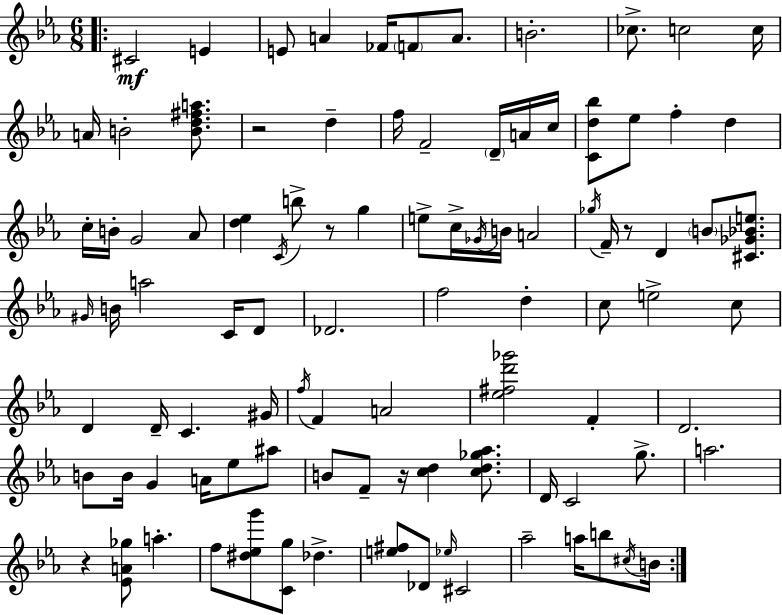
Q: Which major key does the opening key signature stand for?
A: Eb major